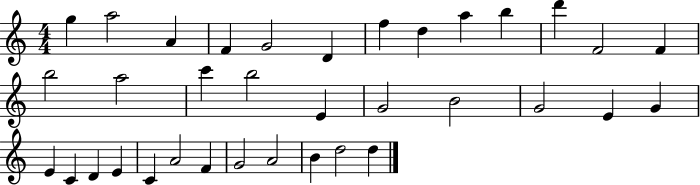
X:1
T:
M:4/4
L:1/8
K:C
g2 a4 A2 | F2 G4 D2 | f2 d2 a2 b2 | d'2 F4 F2 |
b4 a4 | c'2 b4 E2 | G4 B4 | G4 E2 G2 |
E2 C2 D2 E2 | C2 A4 F2 | G4 A4 | B2 d4 d2 |]